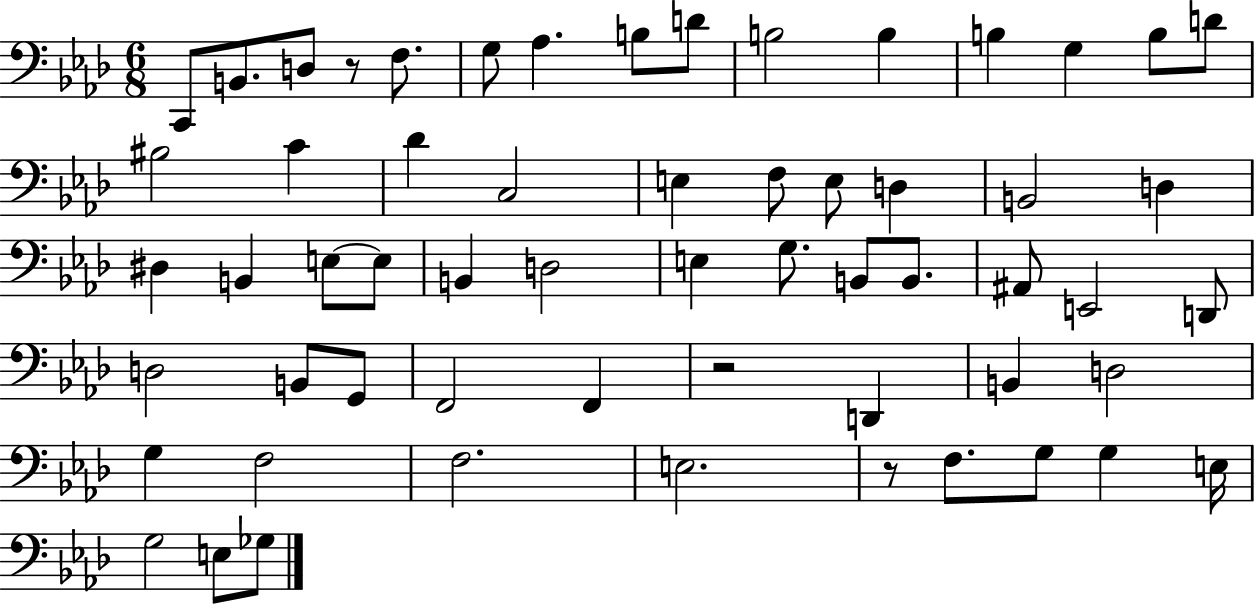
X:1
T:
M:6/8
L:1/8
K:Ab clef=bass
C,, =B,,3/2 =D, z F,3/2 | G, A,3 =B, =D | =B,4 =B,2 | =B,2 G,2 =B, =D |
^B,4 C2 | D2 C,4 | =E,2 F, =E, =D,2 | =B,,4 =D,2 |
^D,2 =B,,2 =E,- =E, | =B,,2 =D,4 | =E,2 G,3/2 =B,, =B,,3/2 | ^A,, =E,,4 =D,, |
=D,4 =B,, G,, | F,,4 F,,2 | z4 =D,,2 | =B,,2 =D,4 |
G,2 F,4 | F,6 | =E,6 | z F,3/2 G, G,2 =E,/2 |
G,4 =E, _G, |]